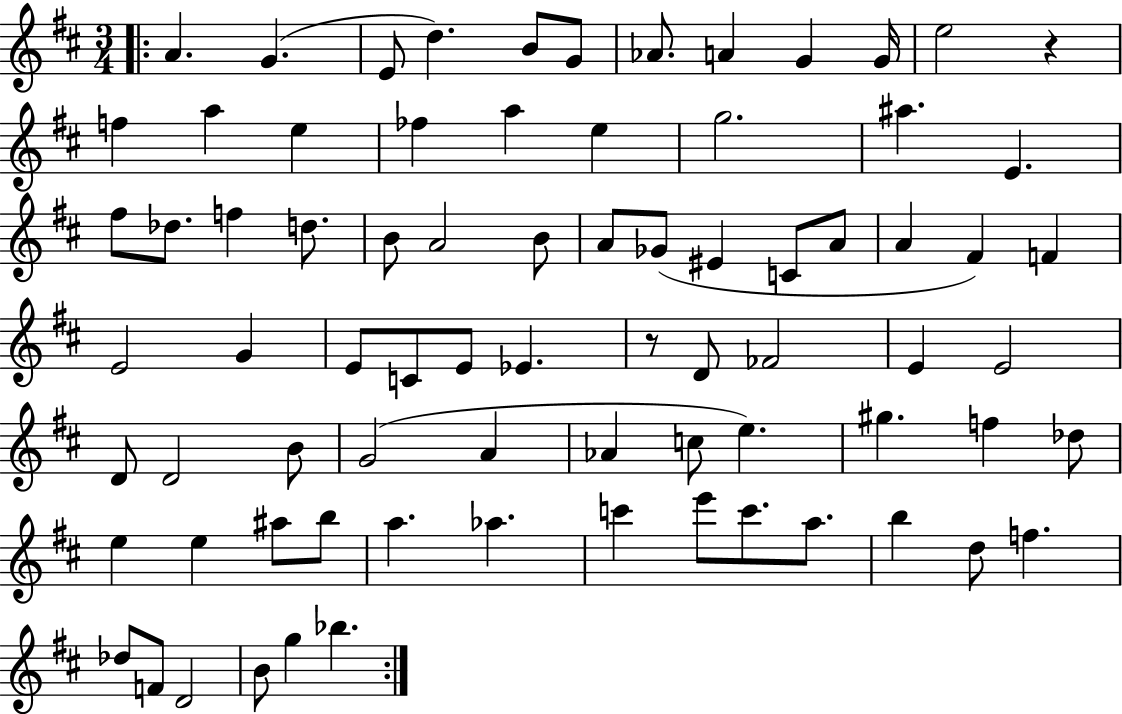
{
  \clef treble
  \numericTimeSignature
  \time 3/4
  \key d \major
  \repeat volta 2 { \bar ".|:" a'4. g'4.( | e'8 d''4.) b'8 g'8 | aes'8. a'4 g'4 g'16 | e''2 r4 | \break f''4 a''4 e''4 | fes''4 a''4 e''4 | g''2. | ais''4. e'4. | \break fis''8 des''8. f''4 d''8. | b'8 a'2 b'8 | a'8 ges'8( eis'4 c'8 a'8 | a'4 fis'4) f'4 | \break e'2 g'4 | e'8 c'8 e'8 ees'4. | r8 d'8 fes'2 | e'4 e'2 | \break d'8 d'2 b'8 | g'2( a'4 | aes'4 c''8 e''4.) | gis''4. f''4 des''8 | \break e''4 e''4 ais''8 b''8 | a''4. aes''4. | c'''4 e'''8 c'''8. a''8. | b''4 d''8 f''4. | \break des''8 f'8 d'2 | b'8 g''4 bes''4. | }
}